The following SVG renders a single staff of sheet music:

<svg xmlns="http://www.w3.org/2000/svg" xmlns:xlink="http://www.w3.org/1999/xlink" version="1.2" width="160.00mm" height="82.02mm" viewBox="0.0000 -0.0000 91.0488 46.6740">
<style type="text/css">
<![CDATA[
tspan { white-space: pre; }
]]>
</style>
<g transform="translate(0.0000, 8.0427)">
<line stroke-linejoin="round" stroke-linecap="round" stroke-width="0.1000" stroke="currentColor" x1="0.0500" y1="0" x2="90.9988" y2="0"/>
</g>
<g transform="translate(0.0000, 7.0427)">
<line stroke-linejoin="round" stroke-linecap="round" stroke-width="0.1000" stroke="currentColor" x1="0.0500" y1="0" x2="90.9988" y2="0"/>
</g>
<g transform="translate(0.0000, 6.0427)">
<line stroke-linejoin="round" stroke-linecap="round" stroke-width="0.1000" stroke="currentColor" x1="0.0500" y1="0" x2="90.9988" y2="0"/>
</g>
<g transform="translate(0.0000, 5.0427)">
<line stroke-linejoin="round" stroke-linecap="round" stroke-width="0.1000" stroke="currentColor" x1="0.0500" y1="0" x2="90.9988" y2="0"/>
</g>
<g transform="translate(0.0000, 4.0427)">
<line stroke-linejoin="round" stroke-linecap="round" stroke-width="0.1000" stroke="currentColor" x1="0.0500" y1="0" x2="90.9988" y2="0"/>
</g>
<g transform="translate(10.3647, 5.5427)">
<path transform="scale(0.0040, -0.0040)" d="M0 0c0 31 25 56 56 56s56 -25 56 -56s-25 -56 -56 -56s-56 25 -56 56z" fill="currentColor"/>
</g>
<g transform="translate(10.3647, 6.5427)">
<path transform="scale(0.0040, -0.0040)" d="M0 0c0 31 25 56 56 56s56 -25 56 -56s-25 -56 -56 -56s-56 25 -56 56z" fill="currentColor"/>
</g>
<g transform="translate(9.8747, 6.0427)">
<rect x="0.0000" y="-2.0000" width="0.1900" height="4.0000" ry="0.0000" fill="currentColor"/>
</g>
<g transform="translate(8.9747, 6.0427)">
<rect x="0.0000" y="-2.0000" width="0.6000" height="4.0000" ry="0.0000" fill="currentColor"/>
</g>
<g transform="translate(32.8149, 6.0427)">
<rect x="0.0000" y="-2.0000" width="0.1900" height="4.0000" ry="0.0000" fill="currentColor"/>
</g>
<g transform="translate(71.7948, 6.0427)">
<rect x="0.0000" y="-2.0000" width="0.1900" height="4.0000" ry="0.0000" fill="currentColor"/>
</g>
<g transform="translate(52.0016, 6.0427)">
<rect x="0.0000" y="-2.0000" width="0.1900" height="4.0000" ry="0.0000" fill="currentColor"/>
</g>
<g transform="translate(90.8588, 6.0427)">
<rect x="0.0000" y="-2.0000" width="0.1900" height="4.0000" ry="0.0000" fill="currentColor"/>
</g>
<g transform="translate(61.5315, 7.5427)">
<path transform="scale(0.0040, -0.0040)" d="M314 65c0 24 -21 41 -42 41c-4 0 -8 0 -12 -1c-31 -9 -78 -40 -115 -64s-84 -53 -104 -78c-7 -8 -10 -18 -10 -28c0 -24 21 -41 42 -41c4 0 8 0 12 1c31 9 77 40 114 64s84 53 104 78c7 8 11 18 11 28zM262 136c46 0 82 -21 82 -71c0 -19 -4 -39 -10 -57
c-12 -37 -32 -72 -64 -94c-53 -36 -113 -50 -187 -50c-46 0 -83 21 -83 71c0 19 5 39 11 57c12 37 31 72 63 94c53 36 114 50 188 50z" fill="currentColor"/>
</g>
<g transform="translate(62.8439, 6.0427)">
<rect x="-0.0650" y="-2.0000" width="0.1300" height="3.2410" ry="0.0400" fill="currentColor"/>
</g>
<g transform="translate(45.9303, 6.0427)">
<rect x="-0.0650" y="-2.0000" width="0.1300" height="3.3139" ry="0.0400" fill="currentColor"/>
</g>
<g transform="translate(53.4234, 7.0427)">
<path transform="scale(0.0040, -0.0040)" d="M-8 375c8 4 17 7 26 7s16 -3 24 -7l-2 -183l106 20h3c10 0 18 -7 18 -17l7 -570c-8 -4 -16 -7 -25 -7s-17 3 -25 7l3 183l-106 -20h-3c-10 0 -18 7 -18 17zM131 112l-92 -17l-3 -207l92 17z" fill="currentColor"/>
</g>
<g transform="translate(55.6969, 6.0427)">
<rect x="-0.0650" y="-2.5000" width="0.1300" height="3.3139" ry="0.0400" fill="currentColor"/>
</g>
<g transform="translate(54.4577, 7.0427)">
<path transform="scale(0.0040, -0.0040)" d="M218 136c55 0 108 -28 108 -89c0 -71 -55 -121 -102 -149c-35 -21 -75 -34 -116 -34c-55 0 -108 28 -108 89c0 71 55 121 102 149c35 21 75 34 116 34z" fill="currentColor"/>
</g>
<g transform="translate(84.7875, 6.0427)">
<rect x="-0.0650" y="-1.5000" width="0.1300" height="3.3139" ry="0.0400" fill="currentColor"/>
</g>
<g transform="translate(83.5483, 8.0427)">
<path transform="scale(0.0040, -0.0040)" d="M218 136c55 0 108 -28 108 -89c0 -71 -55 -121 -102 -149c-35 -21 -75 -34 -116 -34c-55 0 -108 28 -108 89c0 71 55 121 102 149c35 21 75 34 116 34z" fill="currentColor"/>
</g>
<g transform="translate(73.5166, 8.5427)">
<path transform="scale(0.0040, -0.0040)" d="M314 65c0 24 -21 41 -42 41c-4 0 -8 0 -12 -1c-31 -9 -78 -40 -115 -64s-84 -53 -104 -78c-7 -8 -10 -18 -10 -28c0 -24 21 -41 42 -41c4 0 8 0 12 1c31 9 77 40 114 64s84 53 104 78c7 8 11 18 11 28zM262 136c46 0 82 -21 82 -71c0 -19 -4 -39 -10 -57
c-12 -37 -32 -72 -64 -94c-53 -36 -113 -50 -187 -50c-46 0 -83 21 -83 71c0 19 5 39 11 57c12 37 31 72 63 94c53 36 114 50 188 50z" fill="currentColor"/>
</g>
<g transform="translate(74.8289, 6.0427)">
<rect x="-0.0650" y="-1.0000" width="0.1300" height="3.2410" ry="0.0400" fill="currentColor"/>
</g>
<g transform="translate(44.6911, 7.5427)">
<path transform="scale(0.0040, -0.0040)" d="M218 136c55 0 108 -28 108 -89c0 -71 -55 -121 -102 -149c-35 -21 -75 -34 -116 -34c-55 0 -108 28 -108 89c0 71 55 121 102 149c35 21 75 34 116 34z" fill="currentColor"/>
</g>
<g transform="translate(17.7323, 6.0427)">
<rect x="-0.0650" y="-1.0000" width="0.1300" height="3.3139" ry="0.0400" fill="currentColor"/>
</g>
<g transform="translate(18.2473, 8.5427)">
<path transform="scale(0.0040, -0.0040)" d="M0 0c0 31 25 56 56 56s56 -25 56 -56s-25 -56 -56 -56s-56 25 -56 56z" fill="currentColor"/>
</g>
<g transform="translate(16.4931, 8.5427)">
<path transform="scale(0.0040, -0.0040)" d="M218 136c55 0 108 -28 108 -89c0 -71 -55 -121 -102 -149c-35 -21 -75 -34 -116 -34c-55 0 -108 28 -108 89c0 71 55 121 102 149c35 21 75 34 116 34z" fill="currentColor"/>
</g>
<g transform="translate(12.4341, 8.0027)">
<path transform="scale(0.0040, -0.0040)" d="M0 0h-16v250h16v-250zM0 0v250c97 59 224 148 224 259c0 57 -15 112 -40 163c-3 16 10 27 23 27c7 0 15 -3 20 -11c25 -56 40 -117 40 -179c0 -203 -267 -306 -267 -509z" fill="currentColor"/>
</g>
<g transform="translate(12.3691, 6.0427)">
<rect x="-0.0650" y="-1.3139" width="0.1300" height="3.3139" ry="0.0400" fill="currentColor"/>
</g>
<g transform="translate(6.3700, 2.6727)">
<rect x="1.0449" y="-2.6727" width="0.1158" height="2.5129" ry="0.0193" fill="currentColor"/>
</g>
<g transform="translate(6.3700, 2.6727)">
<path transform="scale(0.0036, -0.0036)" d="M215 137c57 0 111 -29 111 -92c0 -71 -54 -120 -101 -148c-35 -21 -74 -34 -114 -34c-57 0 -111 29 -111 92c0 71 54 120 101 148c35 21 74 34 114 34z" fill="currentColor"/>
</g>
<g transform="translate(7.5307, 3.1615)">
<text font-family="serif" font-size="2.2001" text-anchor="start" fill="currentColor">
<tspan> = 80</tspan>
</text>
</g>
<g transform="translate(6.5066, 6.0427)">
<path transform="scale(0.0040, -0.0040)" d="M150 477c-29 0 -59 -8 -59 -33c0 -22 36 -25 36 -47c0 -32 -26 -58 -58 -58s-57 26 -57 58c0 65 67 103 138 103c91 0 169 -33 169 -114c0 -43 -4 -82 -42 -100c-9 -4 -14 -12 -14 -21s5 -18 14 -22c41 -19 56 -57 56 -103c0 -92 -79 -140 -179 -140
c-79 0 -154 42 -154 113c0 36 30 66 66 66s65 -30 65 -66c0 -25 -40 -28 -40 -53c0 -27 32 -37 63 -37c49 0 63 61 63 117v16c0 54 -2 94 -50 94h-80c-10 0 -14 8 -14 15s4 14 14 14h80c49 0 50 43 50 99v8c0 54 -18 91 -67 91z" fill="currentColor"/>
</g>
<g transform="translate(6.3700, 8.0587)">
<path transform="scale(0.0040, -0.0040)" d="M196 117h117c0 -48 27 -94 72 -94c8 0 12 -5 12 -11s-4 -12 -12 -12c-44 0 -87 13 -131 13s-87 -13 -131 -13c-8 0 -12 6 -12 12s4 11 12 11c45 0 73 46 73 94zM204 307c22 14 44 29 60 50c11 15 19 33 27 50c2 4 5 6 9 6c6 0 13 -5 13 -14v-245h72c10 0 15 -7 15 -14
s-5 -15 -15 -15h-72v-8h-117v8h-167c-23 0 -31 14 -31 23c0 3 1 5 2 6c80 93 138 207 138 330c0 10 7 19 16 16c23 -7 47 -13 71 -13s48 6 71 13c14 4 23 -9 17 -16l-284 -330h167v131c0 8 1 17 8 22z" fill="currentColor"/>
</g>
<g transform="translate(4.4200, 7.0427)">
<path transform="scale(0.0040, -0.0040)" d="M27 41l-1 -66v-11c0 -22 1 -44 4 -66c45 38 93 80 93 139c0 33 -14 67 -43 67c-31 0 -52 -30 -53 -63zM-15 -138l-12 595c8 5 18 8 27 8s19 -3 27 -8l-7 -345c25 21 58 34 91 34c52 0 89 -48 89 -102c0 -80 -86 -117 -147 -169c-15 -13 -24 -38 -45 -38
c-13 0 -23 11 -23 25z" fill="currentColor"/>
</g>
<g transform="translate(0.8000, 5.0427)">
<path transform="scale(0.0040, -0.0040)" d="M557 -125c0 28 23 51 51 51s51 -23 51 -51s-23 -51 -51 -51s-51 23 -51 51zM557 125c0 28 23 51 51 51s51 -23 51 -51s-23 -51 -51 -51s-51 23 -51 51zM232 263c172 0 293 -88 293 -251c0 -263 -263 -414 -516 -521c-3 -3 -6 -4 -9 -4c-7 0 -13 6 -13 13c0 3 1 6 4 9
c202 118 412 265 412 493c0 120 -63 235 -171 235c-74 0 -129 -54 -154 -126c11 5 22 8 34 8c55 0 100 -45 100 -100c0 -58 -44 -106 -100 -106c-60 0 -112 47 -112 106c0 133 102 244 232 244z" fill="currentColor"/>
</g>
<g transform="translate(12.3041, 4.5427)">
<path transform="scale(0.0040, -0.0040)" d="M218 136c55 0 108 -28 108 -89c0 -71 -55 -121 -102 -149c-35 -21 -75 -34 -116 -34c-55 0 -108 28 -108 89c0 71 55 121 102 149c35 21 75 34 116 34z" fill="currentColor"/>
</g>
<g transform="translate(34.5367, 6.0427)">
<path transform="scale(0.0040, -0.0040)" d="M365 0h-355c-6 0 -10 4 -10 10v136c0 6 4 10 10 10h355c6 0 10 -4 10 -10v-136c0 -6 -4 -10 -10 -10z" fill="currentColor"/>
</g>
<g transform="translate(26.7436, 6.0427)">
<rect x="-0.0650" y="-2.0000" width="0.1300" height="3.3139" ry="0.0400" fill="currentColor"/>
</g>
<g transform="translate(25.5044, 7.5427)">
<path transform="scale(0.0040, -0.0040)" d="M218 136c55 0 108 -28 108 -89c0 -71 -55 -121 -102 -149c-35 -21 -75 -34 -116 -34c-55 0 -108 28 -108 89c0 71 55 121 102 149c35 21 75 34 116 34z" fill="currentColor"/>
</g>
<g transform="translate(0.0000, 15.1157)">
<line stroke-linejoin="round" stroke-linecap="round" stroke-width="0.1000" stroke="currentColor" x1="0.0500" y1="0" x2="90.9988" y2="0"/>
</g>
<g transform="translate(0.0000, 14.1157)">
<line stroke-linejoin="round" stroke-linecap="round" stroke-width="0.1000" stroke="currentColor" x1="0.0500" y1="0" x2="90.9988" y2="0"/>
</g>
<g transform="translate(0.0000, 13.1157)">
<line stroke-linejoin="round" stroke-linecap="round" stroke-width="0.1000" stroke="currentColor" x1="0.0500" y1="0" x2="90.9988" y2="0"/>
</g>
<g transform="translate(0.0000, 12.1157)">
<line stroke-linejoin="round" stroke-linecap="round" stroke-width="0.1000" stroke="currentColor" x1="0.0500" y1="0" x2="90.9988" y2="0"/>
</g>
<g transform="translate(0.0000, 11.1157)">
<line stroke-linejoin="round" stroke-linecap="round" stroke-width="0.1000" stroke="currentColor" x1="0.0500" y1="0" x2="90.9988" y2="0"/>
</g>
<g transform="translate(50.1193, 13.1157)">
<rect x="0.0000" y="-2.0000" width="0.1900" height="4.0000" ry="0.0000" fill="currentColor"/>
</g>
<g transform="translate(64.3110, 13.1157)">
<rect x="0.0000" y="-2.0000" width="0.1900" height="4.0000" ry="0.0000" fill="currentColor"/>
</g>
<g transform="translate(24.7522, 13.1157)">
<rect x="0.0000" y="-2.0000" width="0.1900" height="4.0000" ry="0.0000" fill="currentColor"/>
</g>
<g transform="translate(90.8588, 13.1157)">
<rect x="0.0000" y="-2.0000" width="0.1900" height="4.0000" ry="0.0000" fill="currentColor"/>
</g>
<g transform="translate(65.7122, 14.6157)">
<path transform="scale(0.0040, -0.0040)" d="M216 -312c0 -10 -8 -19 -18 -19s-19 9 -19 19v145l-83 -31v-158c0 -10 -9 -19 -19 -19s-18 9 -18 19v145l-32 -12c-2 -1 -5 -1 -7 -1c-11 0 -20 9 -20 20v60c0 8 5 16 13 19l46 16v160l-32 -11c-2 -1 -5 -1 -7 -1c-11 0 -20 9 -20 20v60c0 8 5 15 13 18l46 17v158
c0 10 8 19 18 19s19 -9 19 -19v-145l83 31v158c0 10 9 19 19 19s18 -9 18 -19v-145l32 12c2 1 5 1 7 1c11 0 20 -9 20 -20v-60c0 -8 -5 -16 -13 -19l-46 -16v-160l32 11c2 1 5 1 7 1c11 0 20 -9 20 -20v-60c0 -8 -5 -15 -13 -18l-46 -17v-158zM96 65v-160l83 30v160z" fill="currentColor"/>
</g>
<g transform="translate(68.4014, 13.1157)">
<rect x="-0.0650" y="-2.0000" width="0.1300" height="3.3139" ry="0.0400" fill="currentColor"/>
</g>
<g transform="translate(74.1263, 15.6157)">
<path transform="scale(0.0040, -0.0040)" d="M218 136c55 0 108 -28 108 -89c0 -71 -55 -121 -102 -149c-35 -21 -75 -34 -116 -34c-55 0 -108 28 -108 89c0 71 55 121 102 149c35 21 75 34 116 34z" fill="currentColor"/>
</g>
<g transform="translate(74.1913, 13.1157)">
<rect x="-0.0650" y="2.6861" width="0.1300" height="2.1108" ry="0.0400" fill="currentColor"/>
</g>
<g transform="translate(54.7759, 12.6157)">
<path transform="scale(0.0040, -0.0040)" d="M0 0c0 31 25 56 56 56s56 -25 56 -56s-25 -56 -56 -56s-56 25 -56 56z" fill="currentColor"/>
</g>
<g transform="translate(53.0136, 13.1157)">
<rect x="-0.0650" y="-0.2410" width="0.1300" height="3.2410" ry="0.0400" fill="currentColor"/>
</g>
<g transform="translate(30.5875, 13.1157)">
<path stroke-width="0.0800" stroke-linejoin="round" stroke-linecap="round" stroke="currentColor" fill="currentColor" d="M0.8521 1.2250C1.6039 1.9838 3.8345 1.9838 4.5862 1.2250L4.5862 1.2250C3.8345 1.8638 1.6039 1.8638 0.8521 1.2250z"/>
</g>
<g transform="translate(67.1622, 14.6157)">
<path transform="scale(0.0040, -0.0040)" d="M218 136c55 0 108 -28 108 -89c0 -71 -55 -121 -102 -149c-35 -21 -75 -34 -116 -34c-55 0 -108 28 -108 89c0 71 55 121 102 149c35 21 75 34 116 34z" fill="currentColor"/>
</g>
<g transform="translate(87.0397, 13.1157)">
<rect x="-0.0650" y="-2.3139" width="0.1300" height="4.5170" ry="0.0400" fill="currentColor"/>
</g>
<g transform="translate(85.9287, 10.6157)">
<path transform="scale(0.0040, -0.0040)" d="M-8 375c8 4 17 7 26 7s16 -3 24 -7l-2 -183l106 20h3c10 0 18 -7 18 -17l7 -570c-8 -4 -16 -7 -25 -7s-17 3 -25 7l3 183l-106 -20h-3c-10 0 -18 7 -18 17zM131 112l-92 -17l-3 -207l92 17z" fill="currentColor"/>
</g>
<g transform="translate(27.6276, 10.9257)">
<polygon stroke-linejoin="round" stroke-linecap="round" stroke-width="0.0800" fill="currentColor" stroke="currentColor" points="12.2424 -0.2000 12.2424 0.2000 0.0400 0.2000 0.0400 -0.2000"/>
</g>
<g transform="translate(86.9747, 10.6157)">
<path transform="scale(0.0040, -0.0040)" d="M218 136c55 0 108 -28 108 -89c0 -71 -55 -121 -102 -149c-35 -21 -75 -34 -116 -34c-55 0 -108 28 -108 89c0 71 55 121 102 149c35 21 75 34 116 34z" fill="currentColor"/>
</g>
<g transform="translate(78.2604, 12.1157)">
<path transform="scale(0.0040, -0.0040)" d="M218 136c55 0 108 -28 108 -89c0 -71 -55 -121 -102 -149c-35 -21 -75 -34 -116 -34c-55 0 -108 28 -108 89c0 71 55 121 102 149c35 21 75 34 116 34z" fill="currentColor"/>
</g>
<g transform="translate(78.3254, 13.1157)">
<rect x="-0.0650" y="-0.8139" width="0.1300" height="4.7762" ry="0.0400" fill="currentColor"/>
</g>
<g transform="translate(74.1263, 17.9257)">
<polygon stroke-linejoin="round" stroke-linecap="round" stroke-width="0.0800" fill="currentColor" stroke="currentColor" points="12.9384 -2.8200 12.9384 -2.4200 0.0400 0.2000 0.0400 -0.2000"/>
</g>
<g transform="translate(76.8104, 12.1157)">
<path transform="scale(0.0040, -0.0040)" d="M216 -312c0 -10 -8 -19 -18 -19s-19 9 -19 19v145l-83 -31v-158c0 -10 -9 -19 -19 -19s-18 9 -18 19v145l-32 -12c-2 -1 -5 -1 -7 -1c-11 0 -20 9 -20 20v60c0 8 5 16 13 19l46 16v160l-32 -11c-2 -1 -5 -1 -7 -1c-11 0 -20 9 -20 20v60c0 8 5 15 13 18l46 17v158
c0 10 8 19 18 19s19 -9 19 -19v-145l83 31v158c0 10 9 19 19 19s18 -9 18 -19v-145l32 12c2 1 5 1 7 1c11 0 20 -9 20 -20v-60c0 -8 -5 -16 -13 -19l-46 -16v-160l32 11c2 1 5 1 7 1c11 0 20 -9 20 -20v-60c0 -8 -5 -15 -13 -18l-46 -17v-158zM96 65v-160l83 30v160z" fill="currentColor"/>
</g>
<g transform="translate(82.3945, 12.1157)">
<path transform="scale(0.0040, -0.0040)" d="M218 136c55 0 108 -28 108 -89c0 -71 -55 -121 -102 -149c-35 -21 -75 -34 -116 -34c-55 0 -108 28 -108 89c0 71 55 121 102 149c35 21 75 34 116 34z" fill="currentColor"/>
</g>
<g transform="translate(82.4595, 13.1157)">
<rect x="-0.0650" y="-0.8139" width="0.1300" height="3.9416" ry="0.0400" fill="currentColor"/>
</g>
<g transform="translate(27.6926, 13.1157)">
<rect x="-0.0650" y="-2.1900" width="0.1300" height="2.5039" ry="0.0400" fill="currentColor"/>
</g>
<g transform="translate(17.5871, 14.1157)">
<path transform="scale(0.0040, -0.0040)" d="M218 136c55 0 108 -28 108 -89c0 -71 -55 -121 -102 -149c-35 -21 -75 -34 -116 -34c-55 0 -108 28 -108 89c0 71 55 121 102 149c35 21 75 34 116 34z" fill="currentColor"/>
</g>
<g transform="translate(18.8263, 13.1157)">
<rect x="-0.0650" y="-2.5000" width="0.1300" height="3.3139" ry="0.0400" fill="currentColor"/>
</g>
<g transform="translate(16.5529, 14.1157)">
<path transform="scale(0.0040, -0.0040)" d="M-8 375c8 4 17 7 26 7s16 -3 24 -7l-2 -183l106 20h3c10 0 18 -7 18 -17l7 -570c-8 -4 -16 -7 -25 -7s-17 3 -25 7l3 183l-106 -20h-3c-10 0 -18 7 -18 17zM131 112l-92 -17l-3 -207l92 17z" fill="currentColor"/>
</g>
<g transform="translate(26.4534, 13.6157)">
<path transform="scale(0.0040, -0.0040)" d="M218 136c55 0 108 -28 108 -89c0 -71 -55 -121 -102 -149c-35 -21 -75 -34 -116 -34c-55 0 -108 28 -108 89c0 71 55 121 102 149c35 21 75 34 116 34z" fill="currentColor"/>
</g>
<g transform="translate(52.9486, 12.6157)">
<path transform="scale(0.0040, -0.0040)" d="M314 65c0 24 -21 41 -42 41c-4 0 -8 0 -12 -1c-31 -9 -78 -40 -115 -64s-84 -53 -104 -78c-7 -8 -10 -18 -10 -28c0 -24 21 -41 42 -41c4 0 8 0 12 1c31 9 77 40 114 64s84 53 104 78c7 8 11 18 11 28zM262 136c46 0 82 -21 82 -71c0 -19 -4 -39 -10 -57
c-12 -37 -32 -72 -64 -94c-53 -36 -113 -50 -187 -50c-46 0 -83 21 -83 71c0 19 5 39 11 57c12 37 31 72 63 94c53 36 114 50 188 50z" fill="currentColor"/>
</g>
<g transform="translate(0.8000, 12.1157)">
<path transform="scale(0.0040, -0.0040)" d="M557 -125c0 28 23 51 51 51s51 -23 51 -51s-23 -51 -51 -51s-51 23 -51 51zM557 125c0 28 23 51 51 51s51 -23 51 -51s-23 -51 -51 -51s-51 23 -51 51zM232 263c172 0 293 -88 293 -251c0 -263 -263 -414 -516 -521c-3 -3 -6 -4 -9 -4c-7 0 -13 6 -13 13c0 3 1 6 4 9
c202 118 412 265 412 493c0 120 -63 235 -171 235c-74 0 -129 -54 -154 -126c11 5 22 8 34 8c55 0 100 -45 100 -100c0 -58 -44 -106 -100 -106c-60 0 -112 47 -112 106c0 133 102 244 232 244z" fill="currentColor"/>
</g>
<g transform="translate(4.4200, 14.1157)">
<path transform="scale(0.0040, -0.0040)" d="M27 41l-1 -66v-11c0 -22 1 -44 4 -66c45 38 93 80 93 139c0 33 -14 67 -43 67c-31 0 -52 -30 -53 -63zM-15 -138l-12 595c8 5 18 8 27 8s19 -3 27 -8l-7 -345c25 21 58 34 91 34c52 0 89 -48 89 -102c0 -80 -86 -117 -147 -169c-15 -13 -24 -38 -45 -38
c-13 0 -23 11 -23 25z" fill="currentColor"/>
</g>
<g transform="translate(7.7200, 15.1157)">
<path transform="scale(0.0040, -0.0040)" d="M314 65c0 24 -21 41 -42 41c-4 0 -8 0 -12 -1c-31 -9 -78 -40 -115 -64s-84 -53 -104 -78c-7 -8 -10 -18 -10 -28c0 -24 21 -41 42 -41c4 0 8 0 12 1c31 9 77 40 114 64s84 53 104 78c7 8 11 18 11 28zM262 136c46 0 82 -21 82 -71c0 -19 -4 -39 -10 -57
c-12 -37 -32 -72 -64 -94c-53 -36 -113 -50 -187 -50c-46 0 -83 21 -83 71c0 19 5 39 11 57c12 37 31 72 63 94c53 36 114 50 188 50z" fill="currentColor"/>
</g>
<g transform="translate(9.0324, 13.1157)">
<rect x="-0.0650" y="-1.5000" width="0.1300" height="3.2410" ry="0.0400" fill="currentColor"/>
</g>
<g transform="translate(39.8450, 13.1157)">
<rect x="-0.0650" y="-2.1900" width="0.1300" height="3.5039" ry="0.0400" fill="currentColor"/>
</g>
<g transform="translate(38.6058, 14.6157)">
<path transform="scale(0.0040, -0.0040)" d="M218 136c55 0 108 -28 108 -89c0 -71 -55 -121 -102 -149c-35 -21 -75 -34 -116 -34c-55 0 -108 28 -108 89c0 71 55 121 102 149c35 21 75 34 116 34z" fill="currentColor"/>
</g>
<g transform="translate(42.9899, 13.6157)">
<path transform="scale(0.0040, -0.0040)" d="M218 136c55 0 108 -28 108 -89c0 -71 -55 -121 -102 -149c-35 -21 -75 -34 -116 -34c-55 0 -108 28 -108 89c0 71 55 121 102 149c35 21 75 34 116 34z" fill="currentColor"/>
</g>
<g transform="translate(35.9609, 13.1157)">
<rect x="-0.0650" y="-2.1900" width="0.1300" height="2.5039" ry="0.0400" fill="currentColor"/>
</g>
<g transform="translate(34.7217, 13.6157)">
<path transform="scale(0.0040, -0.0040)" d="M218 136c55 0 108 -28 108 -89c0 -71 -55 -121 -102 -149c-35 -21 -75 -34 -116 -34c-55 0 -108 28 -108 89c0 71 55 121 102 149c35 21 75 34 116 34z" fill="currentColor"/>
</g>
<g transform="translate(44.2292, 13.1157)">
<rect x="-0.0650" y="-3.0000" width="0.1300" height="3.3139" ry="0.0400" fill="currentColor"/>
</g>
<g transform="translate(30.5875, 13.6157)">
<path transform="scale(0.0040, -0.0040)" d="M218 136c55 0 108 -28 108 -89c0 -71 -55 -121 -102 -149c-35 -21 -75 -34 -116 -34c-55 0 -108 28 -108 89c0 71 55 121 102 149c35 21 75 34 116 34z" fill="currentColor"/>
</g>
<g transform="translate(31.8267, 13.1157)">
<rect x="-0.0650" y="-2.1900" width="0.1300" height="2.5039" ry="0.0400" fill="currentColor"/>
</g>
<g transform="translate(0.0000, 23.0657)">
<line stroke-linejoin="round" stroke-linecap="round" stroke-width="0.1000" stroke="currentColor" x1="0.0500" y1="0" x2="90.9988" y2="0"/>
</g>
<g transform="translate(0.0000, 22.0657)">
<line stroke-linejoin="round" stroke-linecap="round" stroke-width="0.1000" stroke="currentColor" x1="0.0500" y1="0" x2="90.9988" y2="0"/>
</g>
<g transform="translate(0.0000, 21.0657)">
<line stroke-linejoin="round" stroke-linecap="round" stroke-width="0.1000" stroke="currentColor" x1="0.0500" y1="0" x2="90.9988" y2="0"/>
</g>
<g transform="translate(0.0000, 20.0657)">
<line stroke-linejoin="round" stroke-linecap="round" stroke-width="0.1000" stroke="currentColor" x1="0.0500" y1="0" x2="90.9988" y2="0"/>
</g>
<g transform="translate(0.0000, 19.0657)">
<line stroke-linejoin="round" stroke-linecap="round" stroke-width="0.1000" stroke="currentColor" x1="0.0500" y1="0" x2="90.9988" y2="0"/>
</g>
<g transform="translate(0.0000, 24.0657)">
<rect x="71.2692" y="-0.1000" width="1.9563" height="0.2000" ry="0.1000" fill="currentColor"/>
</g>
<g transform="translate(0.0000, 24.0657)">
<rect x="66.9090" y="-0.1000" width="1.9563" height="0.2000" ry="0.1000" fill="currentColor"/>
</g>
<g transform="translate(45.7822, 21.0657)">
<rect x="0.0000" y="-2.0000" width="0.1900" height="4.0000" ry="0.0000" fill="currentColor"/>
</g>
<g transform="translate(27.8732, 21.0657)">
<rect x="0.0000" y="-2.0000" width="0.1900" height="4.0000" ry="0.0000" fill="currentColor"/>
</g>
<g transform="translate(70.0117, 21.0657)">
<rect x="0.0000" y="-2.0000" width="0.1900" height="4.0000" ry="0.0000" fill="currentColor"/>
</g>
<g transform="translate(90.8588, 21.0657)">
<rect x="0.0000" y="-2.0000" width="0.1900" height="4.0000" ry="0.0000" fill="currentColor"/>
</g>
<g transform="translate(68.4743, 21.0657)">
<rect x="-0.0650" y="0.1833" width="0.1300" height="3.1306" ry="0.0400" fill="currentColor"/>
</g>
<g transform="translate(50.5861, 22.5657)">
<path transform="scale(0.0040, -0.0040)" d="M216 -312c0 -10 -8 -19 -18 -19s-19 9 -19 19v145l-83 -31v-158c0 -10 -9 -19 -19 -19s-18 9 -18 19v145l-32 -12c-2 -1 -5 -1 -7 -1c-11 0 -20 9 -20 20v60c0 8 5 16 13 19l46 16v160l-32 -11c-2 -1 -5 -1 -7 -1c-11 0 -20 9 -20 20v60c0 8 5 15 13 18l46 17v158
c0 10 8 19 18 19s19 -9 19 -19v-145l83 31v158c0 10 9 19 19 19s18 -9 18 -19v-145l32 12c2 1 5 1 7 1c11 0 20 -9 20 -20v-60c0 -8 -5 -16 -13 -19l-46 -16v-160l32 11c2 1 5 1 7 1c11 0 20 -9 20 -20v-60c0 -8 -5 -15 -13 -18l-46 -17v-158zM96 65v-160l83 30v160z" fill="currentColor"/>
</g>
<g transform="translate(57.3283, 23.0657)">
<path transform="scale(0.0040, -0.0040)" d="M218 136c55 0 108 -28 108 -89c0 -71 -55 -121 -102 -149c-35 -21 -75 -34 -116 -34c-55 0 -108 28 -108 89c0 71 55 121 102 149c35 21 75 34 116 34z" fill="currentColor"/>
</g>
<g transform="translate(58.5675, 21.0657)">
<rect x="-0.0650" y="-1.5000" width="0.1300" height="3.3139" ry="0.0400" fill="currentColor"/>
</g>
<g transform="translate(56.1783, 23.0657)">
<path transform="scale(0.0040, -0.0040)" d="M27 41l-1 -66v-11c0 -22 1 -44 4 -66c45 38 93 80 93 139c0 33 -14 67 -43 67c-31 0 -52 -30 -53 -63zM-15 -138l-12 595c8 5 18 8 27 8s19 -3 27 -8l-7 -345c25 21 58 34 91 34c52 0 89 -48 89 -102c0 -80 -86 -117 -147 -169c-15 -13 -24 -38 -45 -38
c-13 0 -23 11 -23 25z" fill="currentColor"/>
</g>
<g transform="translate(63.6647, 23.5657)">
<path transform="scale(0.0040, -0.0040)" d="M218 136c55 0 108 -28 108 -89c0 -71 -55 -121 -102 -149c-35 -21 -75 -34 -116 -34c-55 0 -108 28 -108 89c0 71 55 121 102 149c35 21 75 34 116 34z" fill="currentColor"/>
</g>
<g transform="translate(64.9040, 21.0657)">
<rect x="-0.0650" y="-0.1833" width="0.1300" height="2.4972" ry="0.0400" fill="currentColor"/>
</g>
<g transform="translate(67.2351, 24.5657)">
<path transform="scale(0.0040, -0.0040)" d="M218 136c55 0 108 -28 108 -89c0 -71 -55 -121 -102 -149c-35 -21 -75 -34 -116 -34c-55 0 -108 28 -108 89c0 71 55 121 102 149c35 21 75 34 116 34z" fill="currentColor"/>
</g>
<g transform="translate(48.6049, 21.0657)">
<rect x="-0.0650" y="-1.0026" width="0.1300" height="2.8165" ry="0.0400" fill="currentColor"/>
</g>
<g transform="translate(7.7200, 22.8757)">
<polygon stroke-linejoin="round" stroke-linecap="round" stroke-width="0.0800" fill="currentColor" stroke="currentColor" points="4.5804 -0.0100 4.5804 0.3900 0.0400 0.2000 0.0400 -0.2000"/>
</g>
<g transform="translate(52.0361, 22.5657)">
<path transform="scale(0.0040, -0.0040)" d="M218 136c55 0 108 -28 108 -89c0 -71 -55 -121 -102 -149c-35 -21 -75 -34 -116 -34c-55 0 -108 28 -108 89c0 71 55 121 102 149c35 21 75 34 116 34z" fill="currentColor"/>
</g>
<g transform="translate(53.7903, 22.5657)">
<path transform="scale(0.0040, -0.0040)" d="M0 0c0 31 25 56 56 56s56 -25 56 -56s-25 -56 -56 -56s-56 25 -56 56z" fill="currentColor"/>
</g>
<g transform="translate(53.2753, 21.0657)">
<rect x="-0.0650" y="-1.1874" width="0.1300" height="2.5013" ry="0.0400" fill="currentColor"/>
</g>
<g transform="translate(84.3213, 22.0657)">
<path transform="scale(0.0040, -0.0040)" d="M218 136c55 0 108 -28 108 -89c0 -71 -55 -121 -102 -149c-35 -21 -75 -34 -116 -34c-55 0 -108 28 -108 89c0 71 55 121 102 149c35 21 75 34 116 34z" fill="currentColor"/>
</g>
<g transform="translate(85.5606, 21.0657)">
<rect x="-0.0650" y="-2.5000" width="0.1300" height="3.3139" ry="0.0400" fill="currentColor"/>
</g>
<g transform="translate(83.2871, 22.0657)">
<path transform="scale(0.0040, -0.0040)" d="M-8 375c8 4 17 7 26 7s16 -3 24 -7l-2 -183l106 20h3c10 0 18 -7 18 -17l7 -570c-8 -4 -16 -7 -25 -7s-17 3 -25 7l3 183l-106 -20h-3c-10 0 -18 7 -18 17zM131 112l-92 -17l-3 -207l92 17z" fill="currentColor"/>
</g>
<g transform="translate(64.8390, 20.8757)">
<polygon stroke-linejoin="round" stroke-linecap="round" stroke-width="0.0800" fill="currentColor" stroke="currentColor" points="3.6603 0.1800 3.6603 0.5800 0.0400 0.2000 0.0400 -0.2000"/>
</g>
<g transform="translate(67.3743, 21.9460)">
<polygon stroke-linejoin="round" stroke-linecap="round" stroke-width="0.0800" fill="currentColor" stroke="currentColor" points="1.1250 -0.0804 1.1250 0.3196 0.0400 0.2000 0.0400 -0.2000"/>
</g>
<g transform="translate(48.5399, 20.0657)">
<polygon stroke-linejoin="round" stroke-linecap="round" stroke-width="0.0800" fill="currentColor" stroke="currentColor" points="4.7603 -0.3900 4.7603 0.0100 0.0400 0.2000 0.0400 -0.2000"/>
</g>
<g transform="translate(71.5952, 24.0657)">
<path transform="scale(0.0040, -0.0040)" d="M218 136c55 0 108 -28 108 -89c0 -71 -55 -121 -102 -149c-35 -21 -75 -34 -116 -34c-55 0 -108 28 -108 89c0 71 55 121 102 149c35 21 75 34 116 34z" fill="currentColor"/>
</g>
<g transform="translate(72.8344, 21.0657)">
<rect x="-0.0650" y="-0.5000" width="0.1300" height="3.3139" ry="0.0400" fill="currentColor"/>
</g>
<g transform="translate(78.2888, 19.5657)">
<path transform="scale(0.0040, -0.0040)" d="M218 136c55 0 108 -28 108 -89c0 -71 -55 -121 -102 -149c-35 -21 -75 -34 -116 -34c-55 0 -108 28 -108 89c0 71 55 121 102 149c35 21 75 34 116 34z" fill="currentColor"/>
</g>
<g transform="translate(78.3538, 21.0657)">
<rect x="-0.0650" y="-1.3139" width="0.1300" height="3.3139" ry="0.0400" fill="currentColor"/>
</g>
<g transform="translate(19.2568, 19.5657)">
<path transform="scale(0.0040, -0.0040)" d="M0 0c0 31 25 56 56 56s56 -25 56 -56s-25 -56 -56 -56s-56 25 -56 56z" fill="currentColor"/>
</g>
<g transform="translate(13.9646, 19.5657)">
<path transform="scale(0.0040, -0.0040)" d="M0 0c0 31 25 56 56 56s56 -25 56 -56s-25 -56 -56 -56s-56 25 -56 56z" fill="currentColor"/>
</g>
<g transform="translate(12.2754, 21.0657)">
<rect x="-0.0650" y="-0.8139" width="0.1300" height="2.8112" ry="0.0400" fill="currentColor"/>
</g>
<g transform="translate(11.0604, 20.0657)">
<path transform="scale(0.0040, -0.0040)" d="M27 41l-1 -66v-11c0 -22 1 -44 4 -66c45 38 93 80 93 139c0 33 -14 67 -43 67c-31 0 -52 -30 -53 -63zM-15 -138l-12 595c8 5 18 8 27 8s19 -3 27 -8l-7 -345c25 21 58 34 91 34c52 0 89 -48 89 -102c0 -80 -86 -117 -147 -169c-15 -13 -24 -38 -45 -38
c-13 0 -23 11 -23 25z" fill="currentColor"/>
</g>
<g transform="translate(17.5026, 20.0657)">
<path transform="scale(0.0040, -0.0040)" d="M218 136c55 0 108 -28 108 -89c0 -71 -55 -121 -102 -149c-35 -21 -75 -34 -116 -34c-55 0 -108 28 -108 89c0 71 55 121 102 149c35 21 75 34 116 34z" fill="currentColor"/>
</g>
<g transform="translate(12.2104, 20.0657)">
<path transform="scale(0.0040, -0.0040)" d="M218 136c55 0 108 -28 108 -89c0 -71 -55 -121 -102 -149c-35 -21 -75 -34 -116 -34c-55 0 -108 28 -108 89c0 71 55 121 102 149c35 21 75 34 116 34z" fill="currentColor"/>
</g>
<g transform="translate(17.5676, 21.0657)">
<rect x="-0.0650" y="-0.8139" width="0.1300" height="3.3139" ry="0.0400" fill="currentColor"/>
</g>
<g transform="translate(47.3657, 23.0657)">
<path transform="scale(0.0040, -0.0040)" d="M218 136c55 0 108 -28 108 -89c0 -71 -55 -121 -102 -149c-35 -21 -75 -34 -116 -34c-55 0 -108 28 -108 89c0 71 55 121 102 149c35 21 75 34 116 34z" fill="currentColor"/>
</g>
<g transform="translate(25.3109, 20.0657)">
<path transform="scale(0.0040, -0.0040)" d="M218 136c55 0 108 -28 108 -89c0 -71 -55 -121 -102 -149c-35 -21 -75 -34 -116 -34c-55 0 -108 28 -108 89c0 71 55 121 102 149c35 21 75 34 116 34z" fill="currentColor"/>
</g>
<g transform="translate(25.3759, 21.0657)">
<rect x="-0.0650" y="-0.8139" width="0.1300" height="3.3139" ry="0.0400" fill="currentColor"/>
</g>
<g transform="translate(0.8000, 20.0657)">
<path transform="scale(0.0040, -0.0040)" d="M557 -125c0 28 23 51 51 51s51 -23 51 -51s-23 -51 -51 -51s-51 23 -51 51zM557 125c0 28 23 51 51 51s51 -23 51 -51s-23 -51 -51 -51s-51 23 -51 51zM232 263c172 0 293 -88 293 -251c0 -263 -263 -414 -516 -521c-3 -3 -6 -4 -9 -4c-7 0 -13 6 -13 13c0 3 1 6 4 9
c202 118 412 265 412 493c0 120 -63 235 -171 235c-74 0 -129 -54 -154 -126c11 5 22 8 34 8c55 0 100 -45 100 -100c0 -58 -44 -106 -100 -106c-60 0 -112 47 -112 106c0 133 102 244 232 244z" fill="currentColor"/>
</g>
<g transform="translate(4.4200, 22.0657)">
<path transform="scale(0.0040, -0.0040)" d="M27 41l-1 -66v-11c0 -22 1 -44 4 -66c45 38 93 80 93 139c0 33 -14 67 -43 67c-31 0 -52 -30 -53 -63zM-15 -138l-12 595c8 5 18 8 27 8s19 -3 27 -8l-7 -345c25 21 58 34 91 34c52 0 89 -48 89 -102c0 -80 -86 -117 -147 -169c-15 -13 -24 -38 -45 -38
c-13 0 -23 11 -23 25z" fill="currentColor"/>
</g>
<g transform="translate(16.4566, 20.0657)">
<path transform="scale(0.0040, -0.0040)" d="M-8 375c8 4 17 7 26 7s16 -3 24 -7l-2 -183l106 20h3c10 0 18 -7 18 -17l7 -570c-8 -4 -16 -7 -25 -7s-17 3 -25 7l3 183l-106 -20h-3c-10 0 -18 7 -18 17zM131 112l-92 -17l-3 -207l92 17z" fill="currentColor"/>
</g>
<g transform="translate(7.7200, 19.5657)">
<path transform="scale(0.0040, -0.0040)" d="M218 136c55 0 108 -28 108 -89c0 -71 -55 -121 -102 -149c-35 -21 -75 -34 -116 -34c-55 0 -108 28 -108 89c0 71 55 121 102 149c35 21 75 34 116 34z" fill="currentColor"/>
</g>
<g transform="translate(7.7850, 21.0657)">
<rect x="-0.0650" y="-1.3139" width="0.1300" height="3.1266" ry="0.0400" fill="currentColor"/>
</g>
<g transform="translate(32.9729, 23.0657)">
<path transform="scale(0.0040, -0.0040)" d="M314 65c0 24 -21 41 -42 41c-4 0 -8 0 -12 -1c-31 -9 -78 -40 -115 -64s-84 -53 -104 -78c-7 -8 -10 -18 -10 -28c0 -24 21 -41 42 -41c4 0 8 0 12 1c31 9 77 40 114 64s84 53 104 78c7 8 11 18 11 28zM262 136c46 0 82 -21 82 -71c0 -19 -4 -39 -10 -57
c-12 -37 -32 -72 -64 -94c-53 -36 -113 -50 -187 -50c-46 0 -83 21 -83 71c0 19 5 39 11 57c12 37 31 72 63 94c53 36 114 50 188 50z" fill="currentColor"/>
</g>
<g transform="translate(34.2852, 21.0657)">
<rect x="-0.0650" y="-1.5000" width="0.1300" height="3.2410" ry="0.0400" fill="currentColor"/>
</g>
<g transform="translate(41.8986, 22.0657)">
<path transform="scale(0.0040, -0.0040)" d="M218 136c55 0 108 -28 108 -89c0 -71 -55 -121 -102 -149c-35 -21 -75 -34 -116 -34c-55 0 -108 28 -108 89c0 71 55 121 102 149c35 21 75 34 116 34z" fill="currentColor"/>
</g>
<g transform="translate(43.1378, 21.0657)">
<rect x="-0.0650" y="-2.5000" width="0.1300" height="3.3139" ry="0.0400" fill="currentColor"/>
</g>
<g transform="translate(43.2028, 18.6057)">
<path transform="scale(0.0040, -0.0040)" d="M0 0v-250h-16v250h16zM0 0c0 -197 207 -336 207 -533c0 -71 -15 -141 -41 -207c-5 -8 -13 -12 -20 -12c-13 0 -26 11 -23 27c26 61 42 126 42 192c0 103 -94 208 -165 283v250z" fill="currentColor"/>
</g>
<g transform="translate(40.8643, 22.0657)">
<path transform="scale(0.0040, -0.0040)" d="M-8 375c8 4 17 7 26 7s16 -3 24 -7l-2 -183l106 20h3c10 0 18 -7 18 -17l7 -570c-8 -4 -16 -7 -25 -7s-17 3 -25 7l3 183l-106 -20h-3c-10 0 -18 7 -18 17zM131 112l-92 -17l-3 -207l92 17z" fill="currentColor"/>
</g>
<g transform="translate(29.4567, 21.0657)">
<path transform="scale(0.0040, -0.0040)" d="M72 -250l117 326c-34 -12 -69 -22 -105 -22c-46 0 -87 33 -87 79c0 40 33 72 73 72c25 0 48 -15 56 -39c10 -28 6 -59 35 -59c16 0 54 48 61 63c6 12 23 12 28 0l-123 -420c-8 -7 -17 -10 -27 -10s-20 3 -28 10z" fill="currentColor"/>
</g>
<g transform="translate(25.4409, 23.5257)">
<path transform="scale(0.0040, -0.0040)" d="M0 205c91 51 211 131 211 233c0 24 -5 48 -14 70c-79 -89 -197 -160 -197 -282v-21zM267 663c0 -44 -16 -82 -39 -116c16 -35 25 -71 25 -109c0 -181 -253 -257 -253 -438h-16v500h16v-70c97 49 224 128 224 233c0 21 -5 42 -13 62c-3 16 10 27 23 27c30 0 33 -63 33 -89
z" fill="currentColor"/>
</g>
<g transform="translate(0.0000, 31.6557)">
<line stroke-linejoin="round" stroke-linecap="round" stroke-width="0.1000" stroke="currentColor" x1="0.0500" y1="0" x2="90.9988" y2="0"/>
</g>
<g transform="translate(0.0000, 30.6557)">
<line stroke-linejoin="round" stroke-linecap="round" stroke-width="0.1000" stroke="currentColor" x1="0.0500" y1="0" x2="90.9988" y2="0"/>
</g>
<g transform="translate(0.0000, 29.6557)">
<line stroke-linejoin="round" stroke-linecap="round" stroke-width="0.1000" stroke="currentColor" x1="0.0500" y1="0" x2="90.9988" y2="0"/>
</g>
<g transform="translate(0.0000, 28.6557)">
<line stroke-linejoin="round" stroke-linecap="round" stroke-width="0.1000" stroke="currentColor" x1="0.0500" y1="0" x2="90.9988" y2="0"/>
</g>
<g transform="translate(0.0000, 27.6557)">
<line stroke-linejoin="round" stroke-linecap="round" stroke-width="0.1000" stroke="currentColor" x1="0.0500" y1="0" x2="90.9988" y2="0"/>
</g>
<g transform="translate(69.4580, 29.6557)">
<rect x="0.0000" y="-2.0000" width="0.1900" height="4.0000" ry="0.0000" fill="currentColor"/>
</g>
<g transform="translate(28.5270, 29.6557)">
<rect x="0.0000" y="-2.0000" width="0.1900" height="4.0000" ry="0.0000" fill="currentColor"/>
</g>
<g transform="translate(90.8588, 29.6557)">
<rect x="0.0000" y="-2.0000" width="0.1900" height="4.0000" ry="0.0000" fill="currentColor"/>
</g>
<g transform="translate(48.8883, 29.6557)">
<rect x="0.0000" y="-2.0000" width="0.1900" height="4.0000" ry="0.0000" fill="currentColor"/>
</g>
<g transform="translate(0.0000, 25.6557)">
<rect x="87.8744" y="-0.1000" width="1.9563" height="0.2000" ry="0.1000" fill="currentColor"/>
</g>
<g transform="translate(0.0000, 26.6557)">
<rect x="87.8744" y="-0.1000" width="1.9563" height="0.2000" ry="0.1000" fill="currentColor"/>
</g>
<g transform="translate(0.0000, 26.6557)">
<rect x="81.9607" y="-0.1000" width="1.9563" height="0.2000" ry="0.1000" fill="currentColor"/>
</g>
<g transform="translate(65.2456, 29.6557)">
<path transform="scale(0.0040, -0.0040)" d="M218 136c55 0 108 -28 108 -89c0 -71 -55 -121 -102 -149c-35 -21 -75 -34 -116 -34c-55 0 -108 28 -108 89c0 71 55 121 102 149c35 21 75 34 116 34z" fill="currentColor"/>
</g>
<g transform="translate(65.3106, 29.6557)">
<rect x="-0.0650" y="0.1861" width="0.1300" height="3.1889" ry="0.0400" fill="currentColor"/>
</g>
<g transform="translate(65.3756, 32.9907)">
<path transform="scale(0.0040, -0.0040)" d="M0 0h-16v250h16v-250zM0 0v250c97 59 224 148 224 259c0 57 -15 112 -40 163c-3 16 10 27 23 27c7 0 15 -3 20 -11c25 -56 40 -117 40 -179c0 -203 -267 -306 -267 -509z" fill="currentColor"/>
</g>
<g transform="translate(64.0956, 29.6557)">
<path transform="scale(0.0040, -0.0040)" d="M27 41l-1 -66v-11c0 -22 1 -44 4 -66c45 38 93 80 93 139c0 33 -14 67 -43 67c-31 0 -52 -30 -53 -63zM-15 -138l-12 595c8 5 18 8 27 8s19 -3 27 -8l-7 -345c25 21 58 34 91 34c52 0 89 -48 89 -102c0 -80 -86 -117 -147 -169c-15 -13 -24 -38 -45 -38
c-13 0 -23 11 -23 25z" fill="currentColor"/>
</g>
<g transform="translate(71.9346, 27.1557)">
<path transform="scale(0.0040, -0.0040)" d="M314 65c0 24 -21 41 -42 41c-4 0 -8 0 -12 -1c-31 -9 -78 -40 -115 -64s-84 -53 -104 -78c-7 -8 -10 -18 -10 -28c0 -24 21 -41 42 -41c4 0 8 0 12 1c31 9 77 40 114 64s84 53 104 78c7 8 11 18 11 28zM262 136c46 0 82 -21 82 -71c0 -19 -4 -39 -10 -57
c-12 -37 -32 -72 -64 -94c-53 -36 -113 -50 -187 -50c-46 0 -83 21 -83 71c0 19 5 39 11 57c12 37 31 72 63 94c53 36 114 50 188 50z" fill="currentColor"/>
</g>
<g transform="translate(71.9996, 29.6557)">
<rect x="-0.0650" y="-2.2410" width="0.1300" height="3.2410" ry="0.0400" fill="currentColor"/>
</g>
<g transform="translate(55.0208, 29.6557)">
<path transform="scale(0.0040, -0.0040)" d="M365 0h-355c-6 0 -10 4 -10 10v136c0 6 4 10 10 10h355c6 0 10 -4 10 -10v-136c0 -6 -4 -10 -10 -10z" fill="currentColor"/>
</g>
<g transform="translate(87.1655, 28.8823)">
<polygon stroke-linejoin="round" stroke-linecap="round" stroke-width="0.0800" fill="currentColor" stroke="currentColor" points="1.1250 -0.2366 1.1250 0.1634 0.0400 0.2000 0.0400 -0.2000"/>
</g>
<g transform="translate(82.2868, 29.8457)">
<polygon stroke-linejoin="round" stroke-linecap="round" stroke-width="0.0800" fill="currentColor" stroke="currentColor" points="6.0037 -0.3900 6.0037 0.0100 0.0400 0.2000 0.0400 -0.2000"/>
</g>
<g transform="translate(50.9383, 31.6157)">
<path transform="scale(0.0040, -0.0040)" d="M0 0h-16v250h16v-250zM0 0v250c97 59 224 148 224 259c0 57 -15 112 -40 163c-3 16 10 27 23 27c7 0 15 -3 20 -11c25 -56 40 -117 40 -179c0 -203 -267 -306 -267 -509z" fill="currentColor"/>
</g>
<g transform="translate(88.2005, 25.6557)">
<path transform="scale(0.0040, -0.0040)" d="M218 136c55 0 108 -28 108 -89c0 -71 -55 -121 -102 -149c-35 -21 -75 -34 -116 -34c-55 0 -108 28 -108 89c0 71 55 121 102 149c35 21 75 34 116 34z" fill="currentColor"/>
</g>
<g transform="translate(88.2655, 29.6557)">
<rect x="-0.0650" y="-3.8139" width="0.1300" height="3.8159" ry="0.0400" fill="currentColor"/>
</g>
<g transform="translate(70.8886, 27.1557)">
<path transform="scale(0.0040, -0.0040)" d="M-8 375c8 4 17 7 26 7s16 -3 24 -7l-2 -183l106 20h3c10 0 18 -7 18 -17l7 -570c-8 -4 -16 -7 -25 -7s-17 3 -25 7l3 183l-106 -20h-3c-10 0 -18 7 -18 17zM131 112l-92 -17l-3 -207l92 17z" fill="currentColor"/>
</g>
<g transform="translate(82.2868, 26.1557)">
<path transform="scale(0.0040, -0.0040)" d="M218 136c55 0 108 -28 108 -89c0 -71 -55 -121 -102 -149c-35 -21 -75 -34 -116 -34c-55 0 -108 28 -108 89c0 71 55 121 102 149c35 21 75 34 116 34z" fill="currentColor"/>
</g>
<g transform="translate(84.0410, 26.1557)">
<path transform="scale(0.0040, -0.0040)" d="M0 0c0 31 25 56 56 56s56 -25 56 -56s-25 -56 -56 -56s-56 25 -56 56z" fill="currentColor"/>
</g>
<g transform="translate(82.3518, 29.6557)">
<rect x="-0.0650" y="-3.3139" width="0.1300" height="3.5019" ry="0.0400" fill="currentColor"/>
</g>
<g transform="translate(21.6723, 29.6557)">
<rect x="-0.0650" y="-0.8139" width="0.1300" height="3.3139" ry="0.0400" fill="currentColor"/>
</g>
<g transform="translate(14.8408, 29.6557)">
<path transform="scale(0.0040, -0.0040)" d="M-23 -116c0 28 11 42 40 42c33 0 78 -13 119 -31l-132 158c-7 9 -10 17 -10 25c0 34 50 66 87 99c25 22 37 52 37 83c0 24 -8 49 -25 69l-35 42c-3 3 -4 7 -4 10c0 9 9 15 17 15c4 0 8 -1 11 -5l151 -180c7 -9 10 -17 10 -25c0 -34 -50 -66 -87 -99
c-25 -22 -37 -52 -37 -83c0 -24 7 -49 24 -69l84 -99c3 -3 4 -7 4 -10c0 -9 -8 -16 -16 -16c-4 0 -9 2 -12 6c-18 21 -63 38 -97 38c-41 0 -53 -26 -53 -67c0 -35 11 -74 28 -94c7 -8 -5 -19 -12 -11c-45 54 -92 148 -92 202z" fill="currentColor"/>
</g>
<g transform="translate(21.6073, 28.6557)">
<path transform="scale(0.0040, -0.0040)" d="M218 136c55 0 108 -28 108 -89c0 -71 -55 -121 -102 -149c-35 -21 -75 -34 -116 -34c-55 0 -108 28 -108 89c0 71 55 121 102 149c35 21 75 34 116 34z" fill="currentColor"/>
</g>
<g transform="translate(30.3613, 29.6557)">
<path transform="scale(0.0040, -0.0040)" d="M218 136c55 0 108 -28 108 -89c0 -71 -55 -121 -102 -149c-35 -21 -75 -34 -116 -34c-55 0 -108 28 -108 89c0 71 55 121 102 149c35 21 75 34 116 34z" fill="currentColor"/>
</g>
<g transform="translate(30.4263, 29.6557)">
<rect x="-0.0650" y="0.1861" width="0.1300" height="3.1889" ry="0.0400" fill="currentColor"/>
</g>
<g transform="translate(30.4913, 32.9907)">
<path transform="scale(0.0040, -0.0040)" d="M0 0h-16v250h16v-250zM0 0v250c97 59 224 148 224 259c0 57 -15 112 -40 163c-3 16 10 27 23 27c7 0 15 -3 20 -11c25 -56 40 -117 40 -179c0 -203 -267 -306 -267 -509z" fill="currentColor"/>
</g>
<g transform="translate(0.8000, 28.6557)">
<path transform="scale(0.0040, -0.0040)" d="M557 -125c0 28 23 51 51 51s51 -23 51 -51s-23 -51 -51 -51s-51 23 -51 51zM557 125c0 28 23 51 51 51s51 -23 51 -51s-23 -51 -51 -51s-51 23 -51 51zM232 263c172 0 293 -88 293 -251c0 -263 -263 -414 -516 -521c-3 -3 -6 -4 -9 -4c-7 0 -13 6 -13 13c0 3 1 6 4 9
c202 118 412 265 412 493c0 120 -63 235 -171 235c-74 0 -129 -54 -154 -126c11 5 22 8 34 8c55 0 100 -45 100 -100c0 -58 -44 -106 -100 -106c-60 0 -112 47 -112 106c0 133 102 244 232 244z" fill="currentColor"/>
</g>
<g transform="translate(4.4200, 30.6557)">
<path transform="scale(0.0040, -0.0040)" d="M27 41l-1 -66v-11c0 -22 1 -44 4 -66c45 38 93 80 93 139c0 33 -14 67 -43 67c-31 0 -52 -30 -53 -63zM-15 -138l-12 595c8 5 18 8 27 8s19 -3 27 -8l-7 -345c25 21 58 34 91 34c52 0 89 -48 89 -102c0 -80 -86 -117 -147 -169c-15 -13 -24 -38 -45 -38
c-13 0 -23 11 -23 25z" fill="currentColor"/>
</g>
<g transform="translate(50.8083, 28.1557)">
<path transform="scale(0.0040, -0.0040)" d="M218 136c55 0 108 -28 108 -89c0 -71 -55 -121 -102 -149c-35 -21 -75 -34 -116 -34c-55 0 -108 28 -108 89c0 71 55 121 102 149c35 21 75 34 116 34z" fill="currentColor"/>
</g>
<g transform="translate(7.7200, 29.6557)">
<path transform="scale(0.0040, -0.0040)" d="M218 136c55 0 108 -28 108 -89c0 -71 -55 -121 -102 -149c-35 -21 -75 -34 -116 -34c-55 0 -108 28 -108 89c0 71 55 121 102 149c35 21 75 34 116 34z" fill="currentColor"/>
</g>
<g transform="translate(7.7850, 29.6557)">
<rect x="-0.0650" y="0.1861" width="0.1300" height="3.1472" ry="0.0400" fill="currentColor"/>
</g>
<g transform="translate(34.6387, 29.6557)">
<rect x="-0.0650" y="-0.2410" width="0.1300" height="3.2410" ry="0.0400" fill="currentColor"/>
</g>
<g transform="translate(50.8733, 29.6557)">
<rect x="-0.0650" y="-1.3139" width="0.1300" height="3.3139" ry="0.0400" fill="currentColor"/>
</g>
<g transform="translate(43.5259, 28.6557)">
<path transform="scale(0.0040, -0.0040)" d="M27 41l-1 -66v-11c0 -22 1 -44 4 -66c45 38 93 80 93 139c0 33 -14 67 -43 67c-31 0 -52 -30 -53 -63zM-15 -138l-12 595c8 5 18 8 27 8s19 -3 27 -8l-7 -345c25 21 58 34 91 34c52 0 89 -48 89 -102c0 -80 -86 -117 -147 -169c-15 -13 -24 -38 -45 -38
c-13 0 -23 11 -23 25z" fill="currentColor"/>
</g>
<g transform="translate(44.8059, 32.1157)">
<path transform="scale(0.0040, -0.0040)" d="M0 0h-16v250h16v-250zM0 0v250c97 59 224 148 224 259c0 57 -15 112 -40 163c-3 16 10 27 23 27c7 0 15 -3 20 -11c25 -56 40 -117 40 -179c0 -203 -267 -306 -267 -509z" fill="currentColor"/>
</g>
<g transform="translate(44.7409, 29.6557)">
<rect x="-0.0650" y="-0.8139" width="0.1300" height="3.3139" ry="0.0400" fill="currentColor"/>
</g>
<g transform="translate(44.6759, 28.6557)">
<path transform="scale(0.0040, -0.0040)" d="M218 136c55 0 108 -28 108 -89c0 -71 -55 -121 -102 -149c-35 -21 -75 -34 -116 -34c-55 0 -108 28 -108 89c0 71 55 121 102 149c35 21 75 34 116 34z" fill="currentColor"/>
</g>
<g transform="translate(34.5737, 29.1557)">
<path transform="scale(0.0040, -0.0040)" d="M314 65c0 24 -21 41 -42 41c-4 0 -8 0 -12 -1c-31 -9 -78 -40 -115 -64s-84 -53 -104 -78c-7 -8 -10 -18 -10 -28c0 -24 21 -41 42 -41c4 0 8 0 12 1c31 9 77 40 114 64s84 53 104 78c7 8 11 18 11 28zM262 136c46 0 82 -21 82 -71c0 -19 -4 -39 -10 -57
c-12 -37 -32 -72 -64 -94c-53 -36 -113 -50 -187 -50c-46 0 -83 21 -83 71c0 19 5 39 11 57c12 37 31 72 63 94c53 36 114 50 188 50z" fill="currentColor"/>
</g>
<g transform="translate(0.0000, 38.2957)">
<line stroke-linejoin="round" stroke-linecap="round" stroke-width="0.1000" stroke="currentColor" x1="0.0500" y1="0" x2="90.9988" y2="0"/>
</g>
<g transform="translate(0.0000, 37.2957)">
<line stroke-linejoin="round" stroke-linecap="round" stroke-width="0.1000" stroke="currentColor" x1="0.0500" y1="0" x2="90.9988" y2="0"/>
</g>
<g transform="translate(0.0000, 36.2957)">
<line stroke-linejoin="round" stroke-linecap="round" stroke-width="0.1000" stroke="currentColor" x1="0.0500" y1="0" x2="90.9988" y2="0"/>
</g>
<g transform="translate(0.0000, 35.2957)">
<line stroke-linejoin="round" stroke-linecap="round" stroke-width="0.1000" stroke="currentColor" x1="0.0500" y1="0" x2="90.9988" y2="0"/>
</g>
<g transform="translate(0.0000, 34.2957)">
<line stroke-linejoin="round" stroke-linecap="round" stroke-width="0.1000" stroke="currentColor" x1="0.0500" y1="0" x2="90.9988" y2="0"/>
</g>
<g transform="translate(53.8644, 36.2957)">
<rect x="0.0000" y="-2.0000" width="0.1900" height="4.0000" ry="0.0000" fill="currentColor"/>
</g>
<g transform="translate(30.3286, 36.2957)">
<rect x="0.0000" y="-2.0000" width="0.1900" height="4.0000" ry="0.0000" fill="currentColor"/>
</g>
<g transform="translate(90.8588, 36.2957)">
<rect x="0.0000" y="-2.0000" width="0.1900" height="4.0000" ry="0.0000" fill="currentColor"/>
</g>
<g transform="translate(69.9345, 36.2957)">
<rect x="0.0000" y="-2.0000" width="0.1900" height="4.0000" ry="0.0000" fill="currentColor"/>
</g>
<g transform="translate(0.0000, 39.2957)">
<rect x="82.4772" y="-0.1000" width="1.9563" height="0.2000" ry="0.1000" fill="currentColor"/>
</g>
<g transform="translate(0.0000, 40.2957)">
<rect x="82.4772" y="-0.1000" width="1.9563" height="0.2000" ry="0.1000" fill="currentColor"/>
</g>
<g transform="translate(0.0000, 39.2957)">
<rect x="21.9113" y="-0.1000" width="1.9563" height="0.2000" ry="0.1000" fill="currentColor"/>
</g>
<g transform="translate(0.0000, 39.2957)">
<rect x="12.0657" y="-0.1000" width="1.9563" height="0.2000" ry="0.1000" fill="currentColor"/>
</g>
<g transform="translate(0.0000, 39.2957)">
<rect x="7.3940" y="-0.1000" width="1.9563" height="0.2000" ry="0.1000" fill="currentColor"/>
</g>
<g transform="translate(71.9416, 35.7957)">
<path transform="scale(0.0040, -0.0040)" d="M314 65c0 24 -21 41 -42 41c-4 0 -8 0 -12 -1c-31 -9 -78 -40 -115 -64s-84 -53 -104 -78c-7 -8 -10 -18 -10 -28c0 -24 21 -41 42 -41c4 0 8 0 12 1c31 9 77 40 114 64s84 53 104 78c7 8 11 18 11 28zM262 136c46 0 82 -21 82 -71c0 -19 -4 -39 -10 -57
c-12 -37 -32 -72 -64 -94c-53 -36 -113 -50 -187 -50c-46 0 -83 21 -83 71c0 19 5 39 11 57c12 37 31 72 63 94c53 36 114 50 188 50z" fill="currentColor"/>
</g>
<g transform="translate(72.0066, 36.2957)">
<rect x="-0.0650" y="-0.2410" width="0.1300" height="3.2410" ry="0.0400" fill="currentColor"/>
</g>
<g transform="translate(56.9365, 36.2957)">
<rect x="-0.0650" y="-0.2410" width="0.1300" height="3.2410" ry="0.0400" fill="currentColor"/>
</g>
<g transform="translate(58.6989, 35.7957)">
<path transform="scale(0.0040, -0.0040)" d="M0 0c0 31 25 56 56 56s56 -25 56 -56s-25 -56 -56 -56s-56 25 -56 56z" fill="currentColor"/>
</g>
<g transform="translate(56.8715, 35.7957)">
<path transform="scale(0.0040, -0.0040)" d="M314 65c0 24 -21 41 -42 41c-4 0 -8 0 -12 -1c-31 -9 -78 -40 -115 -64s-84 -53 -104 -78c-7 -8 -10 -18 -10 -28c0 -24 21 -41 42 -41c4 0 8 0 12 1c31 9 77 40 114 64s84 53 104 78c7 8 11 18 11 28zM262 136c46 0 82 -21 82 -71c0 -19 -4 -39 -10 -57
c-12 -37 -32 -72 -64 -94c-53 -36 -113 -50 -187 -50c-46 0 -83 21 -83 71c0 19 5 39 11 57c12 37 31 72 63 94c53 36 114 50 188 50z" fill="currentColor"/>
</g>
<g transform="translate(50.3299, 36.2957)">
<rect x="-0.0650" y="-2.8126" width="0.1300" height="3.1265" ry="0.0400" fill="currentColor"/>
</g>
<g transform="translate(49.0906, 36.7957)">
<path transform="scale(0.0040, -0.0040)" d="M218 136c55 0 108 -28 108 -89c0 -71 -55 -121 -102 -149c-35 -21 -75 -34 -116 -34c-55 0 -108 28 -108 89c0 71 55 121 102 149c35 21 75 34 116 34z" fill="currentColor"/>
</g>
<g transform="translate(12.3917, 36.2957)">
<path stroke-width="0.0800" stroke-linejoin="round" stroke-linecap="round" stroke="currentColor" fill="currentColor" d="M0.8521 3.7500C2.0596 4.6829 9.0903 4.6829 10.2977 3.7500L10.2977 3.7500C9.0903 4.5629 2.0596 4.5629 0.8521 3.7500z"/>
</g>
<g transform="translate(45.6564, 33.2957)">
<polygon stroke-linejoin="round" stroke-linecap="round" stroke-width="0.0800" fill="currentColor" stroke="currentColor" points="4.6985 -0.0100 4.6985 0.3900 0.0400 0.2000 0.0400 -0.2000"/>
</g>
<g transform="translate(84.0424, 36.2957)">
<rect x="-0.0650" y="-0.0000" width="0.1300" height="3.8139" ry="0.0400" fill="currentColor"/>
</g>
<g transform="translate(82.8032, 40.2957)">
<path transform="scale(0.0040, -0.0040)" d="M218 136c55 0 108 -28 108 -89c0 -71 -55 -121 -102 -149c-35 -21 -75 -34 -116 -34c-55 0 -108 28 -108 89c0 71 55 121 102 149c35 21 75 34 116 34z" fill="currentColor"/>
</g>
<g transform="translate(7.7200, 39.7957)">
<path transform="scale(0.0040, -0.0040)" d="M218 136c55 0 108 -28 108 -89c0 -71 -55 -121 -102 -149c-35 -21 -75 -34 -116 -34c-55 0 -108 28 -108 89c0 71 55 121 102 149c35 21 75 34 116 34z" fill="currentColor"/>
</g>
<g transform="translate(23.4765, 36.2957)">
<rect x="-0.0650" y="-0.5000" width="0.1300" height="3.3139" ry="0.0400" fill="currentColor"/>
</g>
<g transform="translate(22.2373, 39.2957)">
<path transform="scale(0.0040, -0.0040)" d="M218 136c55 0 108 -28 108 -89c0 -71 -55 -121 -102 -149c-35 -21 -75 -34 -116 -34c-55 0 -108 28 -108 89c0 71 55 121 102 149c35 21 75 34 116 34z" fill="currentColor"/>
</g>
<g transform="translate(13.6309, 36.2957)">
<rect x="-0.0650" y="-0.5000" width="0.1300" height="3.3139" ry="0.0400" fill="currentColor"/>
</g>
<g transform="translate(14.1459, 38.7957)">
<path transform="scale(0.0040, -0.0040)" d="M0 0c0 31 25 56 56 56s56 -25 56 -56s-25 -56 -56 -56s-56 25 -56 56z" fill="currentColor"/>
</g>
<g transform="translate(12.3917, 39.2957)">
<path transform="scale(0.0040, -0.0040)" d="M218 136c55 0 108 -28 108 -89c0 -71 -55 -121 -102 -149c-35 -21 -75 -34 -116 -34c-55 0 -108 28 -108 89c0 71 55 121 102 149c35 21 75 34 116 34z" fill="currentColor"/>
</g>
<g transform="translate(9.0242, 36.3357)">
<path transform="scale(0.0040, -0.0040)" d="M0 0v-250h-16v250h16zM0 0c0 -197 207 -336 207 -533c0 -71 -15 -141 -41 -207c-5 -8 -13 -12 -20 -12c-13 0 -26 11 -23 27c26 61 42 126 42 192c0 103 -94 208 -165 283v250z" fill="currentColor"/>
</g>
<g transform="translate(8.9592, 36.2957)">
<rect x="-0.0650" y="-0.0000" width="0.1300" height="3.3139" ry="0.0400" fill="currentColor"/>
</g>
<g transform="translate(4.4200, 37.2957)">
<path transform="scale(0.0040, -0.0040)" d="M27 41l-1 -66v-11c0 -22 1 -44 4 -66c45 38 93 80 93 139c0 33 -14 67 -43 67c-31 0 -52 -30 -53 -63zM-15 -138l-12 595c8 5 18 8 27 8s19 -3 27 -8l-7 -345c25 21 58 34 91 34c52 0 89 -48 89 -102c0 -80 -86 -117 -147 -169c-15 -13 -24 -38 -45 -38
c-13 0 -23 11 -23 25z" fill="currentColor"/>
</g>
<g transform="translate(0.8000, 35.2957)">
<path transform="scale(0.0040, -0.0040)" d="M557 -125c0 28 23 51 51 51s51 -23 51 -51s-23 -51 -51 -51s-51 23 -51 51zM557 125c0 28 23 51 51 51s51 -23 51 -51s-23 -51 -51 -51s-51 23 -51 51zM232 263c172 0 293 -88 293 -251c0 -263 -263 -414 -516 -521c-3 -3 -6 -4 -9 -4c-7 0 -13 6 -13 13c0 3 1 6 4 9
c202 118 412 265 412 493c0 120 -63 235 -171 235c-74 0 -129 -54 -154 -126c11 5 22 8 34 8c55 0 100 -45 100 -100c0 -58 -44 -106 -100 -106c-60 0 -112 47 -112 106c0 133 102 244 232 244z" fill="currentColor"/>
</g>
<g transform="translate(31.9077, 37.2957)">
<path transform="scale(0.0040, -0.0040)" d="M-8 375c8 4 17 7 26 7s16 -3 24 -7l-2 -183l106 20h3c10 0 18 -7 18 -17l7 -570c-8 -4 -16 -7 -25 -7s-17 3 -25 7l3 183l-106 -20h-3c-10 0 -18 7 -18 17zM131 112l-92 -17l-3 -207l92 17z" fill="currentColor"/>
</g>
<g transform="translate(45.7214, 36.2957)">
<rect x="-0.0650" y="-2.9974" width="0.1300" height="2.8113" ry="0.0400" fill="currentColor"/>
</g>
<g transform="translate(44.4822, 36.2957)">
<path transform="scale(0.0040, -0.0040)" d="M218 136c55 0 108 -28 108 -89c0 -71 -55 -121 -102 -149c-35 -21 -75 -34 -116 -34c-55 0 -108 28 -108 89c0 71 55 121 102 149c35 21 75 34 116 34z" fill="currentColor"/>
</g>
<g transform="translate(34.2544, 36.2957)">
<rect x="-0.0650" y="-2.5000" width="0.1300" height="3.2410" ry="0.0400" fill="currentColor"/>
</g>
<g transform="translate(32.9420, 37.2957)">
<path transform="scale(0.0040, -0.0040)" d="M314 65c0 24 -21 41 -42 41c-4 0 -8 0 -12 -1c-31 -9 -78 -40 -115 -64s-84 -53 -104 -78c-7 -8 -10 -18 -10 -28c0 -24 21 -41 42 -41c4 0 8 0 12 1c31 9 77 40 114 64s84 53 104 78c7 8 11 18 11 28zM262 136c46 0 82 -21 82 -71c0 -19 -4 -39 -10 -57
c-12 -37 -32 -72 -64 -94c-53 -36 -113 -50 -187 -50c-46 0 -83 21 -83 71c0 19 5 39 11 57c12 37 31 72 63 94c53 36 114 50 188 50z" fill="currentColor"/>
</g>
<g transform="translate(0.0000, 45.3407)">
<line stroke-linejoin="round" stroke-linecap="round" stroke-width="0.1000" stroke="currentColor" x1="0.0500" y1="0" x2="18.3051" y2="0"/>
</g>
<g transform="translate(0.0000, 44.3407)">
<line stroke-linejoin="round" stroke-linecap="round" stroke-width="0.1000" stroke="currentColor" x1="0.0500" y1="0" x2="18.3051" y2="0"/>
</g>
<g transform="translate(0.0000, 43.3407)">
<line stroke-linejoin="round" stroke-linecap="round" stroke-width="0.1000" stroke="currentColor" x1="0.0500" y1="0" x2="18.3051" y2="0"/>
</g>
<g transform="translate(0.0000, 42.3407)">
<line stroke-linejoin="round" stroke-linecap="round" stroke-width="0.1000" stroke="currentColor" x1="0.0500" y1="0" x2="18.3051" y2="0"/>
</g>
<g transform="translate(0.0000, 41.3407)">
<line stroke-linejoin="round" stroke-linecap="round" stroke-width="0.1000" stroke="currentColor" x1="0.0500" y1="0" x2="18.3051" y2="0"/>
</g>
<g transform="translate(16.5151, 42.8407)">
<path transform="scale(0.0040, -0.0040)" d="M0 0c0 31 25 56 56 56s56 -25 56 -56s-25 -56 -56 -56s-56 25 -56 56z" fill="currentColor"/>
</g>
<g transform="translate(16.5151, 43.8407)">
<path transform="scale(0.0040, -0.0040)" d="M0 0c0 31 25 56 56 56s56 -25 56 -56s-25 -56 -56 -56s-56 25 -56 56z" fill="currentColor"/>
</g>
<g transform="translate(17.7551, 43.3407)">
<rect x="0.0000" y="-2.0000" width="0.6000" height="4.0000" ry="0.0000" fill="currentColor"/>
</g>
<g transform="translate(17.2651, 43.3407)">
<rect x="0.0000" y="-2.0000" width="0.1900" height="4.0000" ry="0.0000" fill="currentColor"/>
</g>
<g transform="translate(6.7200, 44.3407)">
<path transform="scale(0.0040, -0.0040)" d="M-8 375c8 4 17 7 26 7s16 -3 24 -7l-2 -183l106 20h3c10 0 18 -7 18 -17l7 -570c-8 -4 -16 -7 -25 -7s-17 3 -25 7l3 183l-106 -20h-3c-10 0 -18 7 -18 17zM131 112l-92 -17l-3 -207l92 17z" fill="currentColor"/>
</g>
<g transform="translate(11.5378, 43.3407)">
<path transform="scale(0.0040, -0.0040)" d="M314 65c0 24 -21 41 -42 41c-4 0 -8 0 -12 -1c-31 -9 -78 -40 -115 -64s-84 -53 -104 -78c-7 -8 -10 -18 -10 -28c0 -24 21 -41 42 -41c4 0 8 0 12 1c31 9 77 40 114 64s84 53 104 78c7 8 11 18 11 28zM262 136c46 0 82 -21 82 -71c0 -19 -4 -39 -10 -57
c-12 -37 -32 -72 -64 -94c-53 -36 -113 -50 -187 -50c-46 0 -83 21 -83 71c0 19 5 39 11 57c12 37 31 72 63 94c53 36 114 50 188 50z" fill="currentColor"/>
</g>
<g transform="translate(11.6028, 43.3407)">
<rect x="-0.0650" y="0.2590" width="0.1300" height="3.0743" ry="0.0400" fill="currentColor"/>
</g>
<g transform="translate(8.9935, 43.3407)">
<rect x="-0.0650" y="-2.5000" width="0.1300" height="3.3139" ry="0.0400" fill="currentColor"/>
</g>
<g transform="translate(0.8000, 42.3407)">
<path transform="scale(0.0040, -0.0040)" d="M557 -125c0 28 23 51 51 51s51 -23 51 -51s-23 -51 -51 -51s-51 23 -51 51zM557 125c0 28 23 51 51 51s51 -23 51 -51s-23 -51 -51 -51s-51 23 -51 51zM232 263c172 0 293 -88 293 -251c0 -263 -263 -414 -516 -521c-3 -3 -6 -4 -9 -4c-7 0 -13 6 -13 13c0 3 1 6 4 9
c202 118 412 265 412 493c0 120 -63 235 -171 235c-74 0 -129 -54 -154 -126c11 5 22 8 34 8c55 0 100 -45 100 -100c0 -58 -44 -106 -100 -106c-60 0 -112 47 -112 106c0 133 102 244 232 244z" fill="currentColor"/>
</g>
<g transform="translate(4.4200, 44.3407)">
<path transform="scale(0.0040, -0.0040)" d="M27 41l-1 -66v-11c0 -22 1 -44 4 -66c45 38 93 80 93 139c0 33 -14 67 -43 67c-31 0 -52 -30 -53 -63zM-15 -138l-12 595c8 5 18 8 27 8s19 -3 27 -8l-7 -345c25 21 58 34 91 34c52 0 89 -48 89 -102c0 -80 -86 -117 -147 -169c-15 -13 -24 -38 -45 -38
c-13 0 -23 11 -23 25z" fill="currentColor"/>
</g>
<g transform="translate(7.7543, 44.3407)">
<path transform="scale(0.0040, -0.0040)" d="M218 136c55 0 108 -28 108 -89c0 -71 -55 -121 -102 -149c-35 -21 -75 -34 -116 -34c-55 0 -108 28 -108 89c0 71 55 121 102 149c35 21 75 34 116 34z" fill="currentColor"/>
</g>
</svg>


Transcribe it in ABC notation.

X:1
T:
M:3/4
L:1/8
Q:1/4=80
K:F clef=bass
|: G, F,,3 A,,2 | z4 A,,2 | =B,,2 A,,4 | F,,4 G,,2 |
G,,4 =B,,2 | C, C,- C, A,, C,2 | E,6 | ^A,,2 F,, ^F, ^F, =B, |
G, _F,3/2 =F,3 =F,/2 | z G,,4 =B,, | G,, ^A,,3/2 _G,,2 F,, D,,/2 | E,,2 G,2 =B,,2 |
D,2 z2 F,2 | D, E,4 _F, | G, z4 _D, | =B,4 D3/2 E/2 |
D,, E,,3- E,,2 | =B,,4 D, C, | E,6 | E,4 C,,2 |
=B,,2 D,4 :|